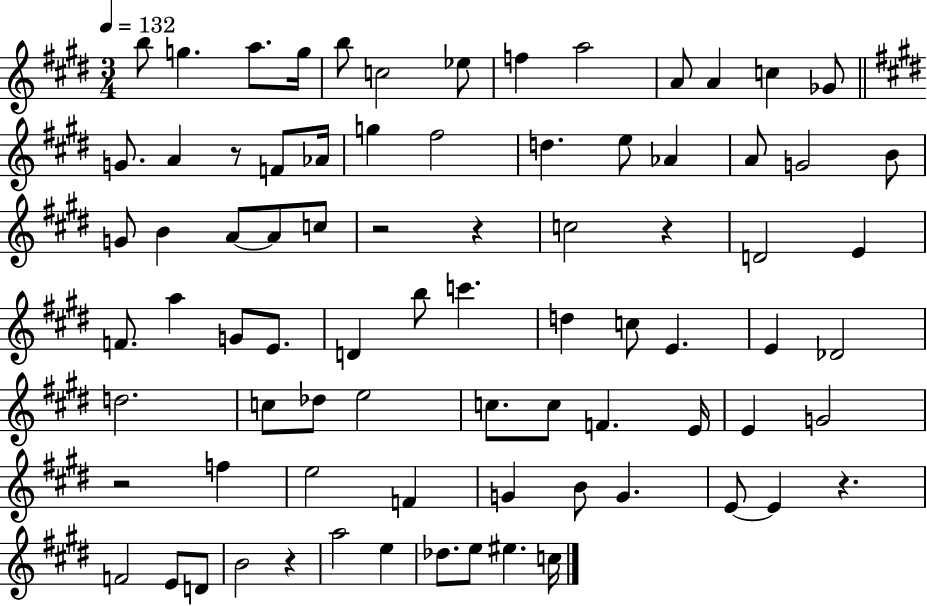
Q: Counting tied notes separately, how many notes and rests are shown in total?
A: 80